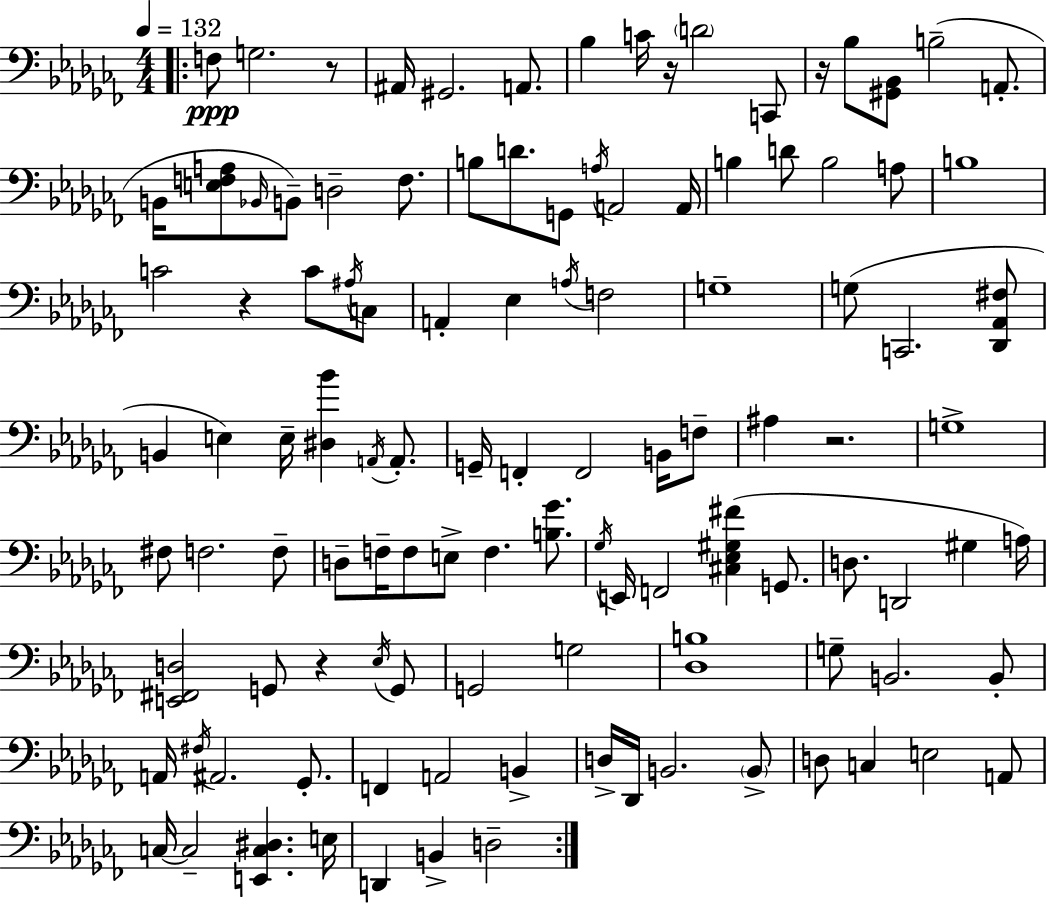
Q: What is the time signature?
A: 4/4